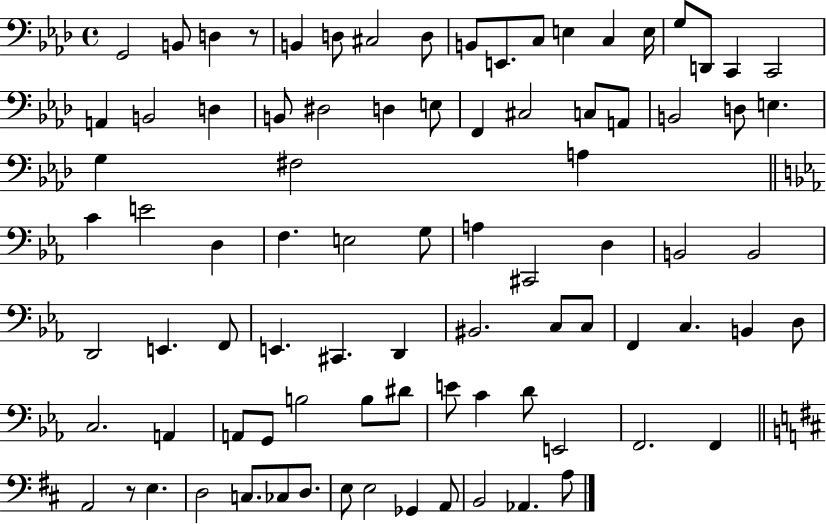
G2/h B2/e D3/q R/e B2/q D3/e C#3/h D3/e B2/e E2/e. C3/e E3/q C3/q E3/s G3/e D2/e C2/q C2/h A2/q B2/h D3/q B2/e D#3/h D3/q E3/e F2/q C#3/h C3/e A2/e B2/h D3/e E3/q. G3/q F#3/h A3/q C4/q E4/h D3/q F3/q. E3/h G3/e A3/q C#2/h D3/q B2/h B2/h D2/h E2/q. F2/e E2/q. C#2/q. D2/q B#2/h. C3/e C3/e F2/q C3/q. B2/q D3/e C3/h. A2/q A2/e G2/e B3/h B3/e D#4/e E4/e C4/q D4/e E2/h F2/h. F2/q A2/h R/e E3/q. D3/h C3/e. Cb3/e D3/e. E3/e E3/h Gb2/q A2/e B2/h Ab2/q. A3/e